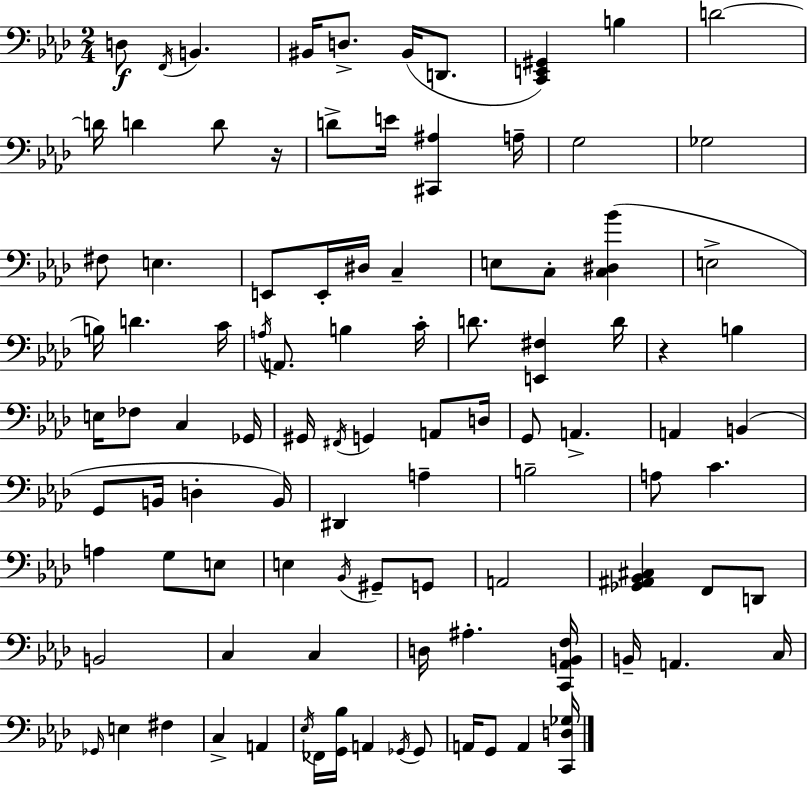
{
  \clef bass
  \numericTimeSignature
  \time 2/4
  \key aes \major
  d8\f \acciaccatura { f,16 } b,4. | bis,16 d8.-> bis,16( d,8. | <c, e, gis,>4) b4 | d'2~ | \break d'16 d'4 d'8 r16 | d'8-> e'16 <cis, ais>4 a16-- | g2 | ges2 | \break fis8 e4. | e,8 e,16-. dis16 c4-- | e8 c8-. <c dis bes'>4( | e2-> | \break b16) d'4. c'16 | \acciaccatura { a16 } a,8. b4 c'16-. | d'8. <e, fis>4 d'16 | r4 b4 | \break e16 fes8 c4 ges,16 | gis,16 \acciaccatura { fis,16 } g,4 a,8 d16 | g,8 a,4.-> | a,4 b,4( | \break g,8 b,16 d4-. b,16) | dis,4 a4-- | b2-- | a8 c'4. | \break a4 g8 e8 | e4 \acciaccatura { bes,16 } gis,8-- g,8 | a,2 | <ges, ais, bes, cis>4 f,8 d,8 | \break b,2 | c4 c4 | d16 ais4.-. <c, aes, b, f>16 | b,16-- a,4. c16 | \break \grace { ges,16 } e4 fis4 | c4-> a,4 | \acciaccatura { ees16 } fes,16 <g, bes>16 a,4 \acciaccatura { ges,16 } ges,8 | a,16 g,8 a,4 <c, d ges>16 | \break \bar "|."
}